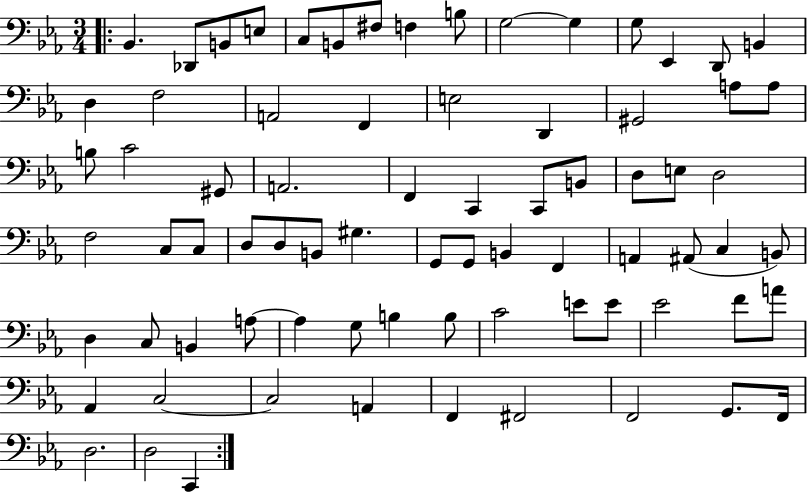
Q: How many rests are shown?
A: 0